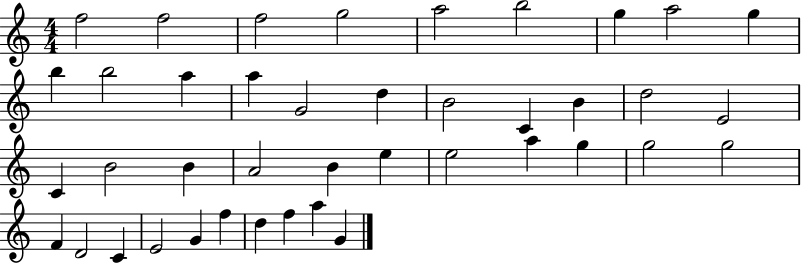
F5/h F5/h F5/h G5/h A5/h B5/h G5/q A5/h G5/q B5/q B5/h A5/q A5/q G4/h D5/q B4/h C4/q B4/q D5/h E4/h C4/q B4/h B4/q A4/h B4/q E5/q E5/h A5/q G5/q G5/h G5/h F4/q D4/h C4/q E4/h G4/q F5/q D5/q F5/q A5/q G4/q